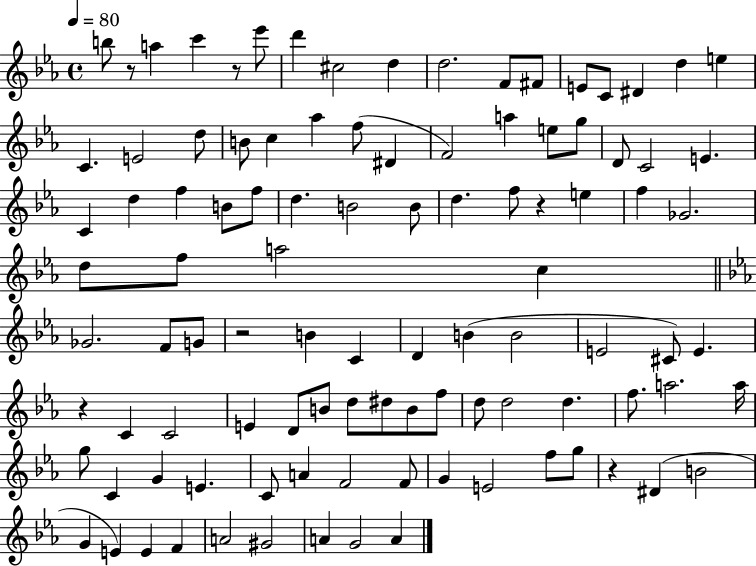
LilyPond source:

{
  \clef treble
  \time 4/4
  \defaultTimeSignature
  \key ees \major
  \tempo 4 = 80
  b''8 r8 a''4 c'''4 r8 ees'''8 | d'''4 cis''2 d''4 | d''2. f'8 fis'8 | e'8 c'8 dis'4 d''4 e''4 | \break c'4. e'2 d''8 | b'8 c''4 aes''4 f''8( dis'4 | f'2) a''4 e''8 g''8 | d'8 c'2 e'4. | \break c'4 d''4 f''4 b'8 f''8 | d''4. b'2 b'8 | d''4. f''8 r4 e''4 | f''4 ges'2. | \break d''8 f''8 a''2 c''4 | \bar "||" \break \key c \minor ges'2. f'8 g'8 | r2 b'4 c'4 | d'4 b'4( b'2 | e'2 cis'8) e'4. | \break r4 c'4 c'2 | e'4 d'8 b'8 d''8 dis''8 b'8 f''8 | d''8 d''2 d''4. | f''8. a''2. a''16 | \break g''8 c'4 g'4 e'4. | c'8 a'4 f'2 f'8 | g'4 e'2 f''8 g''8 | r4 dis'4( b'2 | \break g'4 e'4) e'4 f'4 | a'2 gis'2 | a'4 g'2 a'4 | \bar "|."
}